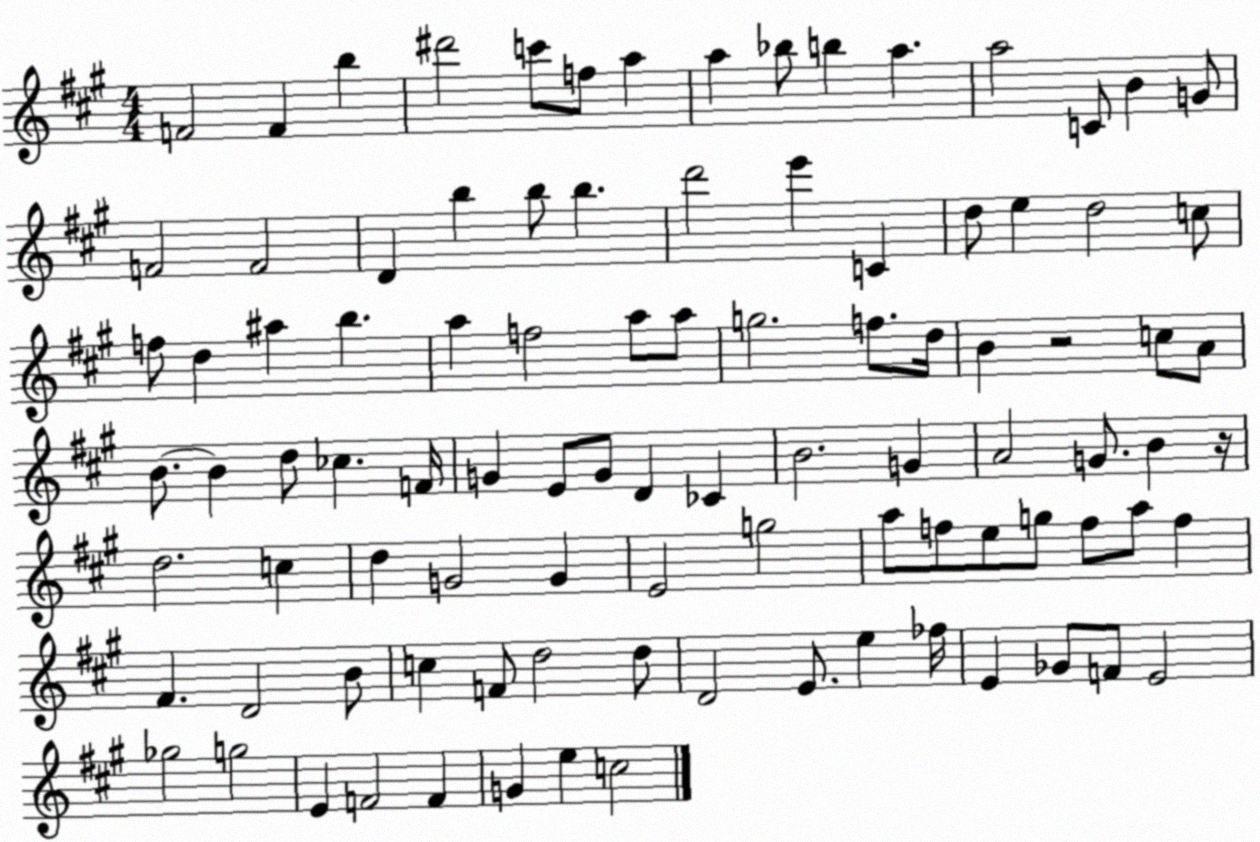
X:1
T:
M:4/4
L:1/8
K:A
=F4 =F2 b2 | ^d'4 =c' =f a2 | a2 _b =b2 a3 | a4 =C B2 =G |
=F4 =F4 | D2 b2 b b3 | d'4 e'2 =C2 | d e2 d4 =c |
=f d2 ^a2 b3 | a2 =f4 a a | =g6 =f3/2 d/2 | B2 z4 =c A |
B3/2- B2 d _c3 =F/2 | =G2 E =G D2 _C2 | B6 =G2 | A4 =G3/2 B2 z/2 |
d6 =c2 | d2 =G4 =G2 | E4 =g4 | a =f e =g =f a =f2 |
F3 D4 B | =c2 =F d4 d | D4 E3/2 e2 _f/2 | E2 _G =F E4 |
_g4 =g4 | E2 =F4 =F2 | =G2 e2 =c4 |]